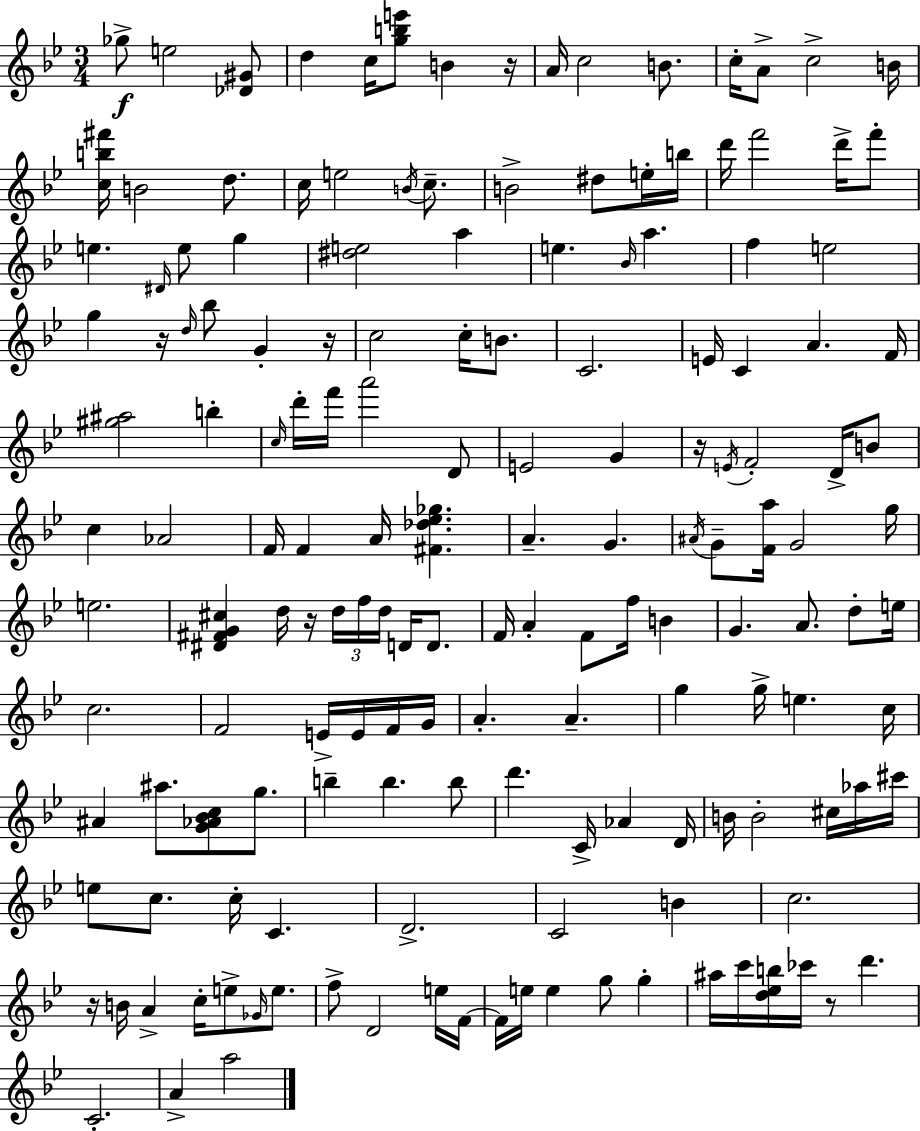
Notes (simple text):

Gb5/e E5/h [Db4,G#4]/e D5/q C5/s [G5,B5,E6]/e B4/q R/s A4/s C5/h B4/e. C5/s A4/e C5/h B4/s [C5,B5,F#6]/s B4/h D5/e. C5/s E5/h {B4/s} C5/e. B4/h D#5/e E5/s B5/s D6/s F6/h D6/s F6/e E5/q. {D#4/s} E5/e G5/q [D#5,E5]/h A5/q E5/q. {Bb4/s} A5/q. F5/q E5/h G5/q R/s {D5/s} Bb5/e G4/q R/s C5/h C5/s B4/e. C4/h. E4/s C4/q A4/q. F4/s [G#5,A#5]/h B5/q {C5/s} D6/s F6/s A6/h D4/e E4/h G4/q R/s {E4/s} F4/h D4/s B4/e C5/q Ab4/h F4/s F4/q A4/s [F#4,Db5,Eb5,Gb5]/q. A4/q. G4/q. {A#4/s} G4/e [F4,A5]/s G4/h G5/s E5/h. [D#4,F#4,G4,C#5]/q D5/s R/s 3(D5/s F5/s D5/s) D4/s D4/e. F4/s A4/q F4/e F5/s B4/q G4/q. A4/e. D5/e E5/s C5/h. F4/h E4/s E4/s F4/s G4/s A4/q. A4/q. G5/q G5/s E5/q. C5/s A#4/q A#5/e. [G4,Ab4,Bb4,C5]/e G5/e. B5/q B5/q. B5/e D6/q. C4/s Ab4/q D4/s B4/s B4/h C#5/s Ab5/s C#6/s E5/e C5/e. C5/s C4/q. D4/h. C4/h B4/q C5/h. R/s B4/s A4/q C5/s E5/e {Gb4/s} E5/e. F5/e D4/h E5/s F4/s F4/s E5/s E5/q G5/e G5/q A#5/s C6/s [D5,Eb5,B5]/s Cb6/s R/e D6/q. C4/h. A4/q A5/h